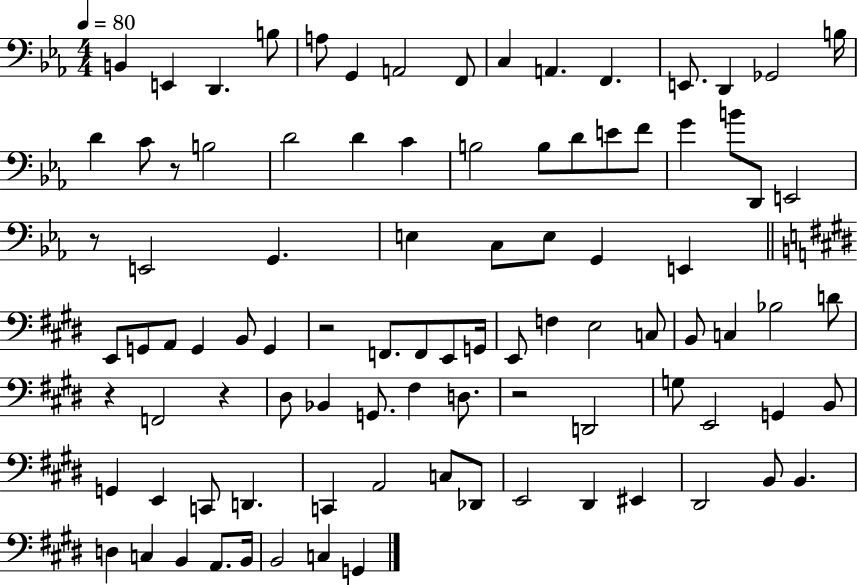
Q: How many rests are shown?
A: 6